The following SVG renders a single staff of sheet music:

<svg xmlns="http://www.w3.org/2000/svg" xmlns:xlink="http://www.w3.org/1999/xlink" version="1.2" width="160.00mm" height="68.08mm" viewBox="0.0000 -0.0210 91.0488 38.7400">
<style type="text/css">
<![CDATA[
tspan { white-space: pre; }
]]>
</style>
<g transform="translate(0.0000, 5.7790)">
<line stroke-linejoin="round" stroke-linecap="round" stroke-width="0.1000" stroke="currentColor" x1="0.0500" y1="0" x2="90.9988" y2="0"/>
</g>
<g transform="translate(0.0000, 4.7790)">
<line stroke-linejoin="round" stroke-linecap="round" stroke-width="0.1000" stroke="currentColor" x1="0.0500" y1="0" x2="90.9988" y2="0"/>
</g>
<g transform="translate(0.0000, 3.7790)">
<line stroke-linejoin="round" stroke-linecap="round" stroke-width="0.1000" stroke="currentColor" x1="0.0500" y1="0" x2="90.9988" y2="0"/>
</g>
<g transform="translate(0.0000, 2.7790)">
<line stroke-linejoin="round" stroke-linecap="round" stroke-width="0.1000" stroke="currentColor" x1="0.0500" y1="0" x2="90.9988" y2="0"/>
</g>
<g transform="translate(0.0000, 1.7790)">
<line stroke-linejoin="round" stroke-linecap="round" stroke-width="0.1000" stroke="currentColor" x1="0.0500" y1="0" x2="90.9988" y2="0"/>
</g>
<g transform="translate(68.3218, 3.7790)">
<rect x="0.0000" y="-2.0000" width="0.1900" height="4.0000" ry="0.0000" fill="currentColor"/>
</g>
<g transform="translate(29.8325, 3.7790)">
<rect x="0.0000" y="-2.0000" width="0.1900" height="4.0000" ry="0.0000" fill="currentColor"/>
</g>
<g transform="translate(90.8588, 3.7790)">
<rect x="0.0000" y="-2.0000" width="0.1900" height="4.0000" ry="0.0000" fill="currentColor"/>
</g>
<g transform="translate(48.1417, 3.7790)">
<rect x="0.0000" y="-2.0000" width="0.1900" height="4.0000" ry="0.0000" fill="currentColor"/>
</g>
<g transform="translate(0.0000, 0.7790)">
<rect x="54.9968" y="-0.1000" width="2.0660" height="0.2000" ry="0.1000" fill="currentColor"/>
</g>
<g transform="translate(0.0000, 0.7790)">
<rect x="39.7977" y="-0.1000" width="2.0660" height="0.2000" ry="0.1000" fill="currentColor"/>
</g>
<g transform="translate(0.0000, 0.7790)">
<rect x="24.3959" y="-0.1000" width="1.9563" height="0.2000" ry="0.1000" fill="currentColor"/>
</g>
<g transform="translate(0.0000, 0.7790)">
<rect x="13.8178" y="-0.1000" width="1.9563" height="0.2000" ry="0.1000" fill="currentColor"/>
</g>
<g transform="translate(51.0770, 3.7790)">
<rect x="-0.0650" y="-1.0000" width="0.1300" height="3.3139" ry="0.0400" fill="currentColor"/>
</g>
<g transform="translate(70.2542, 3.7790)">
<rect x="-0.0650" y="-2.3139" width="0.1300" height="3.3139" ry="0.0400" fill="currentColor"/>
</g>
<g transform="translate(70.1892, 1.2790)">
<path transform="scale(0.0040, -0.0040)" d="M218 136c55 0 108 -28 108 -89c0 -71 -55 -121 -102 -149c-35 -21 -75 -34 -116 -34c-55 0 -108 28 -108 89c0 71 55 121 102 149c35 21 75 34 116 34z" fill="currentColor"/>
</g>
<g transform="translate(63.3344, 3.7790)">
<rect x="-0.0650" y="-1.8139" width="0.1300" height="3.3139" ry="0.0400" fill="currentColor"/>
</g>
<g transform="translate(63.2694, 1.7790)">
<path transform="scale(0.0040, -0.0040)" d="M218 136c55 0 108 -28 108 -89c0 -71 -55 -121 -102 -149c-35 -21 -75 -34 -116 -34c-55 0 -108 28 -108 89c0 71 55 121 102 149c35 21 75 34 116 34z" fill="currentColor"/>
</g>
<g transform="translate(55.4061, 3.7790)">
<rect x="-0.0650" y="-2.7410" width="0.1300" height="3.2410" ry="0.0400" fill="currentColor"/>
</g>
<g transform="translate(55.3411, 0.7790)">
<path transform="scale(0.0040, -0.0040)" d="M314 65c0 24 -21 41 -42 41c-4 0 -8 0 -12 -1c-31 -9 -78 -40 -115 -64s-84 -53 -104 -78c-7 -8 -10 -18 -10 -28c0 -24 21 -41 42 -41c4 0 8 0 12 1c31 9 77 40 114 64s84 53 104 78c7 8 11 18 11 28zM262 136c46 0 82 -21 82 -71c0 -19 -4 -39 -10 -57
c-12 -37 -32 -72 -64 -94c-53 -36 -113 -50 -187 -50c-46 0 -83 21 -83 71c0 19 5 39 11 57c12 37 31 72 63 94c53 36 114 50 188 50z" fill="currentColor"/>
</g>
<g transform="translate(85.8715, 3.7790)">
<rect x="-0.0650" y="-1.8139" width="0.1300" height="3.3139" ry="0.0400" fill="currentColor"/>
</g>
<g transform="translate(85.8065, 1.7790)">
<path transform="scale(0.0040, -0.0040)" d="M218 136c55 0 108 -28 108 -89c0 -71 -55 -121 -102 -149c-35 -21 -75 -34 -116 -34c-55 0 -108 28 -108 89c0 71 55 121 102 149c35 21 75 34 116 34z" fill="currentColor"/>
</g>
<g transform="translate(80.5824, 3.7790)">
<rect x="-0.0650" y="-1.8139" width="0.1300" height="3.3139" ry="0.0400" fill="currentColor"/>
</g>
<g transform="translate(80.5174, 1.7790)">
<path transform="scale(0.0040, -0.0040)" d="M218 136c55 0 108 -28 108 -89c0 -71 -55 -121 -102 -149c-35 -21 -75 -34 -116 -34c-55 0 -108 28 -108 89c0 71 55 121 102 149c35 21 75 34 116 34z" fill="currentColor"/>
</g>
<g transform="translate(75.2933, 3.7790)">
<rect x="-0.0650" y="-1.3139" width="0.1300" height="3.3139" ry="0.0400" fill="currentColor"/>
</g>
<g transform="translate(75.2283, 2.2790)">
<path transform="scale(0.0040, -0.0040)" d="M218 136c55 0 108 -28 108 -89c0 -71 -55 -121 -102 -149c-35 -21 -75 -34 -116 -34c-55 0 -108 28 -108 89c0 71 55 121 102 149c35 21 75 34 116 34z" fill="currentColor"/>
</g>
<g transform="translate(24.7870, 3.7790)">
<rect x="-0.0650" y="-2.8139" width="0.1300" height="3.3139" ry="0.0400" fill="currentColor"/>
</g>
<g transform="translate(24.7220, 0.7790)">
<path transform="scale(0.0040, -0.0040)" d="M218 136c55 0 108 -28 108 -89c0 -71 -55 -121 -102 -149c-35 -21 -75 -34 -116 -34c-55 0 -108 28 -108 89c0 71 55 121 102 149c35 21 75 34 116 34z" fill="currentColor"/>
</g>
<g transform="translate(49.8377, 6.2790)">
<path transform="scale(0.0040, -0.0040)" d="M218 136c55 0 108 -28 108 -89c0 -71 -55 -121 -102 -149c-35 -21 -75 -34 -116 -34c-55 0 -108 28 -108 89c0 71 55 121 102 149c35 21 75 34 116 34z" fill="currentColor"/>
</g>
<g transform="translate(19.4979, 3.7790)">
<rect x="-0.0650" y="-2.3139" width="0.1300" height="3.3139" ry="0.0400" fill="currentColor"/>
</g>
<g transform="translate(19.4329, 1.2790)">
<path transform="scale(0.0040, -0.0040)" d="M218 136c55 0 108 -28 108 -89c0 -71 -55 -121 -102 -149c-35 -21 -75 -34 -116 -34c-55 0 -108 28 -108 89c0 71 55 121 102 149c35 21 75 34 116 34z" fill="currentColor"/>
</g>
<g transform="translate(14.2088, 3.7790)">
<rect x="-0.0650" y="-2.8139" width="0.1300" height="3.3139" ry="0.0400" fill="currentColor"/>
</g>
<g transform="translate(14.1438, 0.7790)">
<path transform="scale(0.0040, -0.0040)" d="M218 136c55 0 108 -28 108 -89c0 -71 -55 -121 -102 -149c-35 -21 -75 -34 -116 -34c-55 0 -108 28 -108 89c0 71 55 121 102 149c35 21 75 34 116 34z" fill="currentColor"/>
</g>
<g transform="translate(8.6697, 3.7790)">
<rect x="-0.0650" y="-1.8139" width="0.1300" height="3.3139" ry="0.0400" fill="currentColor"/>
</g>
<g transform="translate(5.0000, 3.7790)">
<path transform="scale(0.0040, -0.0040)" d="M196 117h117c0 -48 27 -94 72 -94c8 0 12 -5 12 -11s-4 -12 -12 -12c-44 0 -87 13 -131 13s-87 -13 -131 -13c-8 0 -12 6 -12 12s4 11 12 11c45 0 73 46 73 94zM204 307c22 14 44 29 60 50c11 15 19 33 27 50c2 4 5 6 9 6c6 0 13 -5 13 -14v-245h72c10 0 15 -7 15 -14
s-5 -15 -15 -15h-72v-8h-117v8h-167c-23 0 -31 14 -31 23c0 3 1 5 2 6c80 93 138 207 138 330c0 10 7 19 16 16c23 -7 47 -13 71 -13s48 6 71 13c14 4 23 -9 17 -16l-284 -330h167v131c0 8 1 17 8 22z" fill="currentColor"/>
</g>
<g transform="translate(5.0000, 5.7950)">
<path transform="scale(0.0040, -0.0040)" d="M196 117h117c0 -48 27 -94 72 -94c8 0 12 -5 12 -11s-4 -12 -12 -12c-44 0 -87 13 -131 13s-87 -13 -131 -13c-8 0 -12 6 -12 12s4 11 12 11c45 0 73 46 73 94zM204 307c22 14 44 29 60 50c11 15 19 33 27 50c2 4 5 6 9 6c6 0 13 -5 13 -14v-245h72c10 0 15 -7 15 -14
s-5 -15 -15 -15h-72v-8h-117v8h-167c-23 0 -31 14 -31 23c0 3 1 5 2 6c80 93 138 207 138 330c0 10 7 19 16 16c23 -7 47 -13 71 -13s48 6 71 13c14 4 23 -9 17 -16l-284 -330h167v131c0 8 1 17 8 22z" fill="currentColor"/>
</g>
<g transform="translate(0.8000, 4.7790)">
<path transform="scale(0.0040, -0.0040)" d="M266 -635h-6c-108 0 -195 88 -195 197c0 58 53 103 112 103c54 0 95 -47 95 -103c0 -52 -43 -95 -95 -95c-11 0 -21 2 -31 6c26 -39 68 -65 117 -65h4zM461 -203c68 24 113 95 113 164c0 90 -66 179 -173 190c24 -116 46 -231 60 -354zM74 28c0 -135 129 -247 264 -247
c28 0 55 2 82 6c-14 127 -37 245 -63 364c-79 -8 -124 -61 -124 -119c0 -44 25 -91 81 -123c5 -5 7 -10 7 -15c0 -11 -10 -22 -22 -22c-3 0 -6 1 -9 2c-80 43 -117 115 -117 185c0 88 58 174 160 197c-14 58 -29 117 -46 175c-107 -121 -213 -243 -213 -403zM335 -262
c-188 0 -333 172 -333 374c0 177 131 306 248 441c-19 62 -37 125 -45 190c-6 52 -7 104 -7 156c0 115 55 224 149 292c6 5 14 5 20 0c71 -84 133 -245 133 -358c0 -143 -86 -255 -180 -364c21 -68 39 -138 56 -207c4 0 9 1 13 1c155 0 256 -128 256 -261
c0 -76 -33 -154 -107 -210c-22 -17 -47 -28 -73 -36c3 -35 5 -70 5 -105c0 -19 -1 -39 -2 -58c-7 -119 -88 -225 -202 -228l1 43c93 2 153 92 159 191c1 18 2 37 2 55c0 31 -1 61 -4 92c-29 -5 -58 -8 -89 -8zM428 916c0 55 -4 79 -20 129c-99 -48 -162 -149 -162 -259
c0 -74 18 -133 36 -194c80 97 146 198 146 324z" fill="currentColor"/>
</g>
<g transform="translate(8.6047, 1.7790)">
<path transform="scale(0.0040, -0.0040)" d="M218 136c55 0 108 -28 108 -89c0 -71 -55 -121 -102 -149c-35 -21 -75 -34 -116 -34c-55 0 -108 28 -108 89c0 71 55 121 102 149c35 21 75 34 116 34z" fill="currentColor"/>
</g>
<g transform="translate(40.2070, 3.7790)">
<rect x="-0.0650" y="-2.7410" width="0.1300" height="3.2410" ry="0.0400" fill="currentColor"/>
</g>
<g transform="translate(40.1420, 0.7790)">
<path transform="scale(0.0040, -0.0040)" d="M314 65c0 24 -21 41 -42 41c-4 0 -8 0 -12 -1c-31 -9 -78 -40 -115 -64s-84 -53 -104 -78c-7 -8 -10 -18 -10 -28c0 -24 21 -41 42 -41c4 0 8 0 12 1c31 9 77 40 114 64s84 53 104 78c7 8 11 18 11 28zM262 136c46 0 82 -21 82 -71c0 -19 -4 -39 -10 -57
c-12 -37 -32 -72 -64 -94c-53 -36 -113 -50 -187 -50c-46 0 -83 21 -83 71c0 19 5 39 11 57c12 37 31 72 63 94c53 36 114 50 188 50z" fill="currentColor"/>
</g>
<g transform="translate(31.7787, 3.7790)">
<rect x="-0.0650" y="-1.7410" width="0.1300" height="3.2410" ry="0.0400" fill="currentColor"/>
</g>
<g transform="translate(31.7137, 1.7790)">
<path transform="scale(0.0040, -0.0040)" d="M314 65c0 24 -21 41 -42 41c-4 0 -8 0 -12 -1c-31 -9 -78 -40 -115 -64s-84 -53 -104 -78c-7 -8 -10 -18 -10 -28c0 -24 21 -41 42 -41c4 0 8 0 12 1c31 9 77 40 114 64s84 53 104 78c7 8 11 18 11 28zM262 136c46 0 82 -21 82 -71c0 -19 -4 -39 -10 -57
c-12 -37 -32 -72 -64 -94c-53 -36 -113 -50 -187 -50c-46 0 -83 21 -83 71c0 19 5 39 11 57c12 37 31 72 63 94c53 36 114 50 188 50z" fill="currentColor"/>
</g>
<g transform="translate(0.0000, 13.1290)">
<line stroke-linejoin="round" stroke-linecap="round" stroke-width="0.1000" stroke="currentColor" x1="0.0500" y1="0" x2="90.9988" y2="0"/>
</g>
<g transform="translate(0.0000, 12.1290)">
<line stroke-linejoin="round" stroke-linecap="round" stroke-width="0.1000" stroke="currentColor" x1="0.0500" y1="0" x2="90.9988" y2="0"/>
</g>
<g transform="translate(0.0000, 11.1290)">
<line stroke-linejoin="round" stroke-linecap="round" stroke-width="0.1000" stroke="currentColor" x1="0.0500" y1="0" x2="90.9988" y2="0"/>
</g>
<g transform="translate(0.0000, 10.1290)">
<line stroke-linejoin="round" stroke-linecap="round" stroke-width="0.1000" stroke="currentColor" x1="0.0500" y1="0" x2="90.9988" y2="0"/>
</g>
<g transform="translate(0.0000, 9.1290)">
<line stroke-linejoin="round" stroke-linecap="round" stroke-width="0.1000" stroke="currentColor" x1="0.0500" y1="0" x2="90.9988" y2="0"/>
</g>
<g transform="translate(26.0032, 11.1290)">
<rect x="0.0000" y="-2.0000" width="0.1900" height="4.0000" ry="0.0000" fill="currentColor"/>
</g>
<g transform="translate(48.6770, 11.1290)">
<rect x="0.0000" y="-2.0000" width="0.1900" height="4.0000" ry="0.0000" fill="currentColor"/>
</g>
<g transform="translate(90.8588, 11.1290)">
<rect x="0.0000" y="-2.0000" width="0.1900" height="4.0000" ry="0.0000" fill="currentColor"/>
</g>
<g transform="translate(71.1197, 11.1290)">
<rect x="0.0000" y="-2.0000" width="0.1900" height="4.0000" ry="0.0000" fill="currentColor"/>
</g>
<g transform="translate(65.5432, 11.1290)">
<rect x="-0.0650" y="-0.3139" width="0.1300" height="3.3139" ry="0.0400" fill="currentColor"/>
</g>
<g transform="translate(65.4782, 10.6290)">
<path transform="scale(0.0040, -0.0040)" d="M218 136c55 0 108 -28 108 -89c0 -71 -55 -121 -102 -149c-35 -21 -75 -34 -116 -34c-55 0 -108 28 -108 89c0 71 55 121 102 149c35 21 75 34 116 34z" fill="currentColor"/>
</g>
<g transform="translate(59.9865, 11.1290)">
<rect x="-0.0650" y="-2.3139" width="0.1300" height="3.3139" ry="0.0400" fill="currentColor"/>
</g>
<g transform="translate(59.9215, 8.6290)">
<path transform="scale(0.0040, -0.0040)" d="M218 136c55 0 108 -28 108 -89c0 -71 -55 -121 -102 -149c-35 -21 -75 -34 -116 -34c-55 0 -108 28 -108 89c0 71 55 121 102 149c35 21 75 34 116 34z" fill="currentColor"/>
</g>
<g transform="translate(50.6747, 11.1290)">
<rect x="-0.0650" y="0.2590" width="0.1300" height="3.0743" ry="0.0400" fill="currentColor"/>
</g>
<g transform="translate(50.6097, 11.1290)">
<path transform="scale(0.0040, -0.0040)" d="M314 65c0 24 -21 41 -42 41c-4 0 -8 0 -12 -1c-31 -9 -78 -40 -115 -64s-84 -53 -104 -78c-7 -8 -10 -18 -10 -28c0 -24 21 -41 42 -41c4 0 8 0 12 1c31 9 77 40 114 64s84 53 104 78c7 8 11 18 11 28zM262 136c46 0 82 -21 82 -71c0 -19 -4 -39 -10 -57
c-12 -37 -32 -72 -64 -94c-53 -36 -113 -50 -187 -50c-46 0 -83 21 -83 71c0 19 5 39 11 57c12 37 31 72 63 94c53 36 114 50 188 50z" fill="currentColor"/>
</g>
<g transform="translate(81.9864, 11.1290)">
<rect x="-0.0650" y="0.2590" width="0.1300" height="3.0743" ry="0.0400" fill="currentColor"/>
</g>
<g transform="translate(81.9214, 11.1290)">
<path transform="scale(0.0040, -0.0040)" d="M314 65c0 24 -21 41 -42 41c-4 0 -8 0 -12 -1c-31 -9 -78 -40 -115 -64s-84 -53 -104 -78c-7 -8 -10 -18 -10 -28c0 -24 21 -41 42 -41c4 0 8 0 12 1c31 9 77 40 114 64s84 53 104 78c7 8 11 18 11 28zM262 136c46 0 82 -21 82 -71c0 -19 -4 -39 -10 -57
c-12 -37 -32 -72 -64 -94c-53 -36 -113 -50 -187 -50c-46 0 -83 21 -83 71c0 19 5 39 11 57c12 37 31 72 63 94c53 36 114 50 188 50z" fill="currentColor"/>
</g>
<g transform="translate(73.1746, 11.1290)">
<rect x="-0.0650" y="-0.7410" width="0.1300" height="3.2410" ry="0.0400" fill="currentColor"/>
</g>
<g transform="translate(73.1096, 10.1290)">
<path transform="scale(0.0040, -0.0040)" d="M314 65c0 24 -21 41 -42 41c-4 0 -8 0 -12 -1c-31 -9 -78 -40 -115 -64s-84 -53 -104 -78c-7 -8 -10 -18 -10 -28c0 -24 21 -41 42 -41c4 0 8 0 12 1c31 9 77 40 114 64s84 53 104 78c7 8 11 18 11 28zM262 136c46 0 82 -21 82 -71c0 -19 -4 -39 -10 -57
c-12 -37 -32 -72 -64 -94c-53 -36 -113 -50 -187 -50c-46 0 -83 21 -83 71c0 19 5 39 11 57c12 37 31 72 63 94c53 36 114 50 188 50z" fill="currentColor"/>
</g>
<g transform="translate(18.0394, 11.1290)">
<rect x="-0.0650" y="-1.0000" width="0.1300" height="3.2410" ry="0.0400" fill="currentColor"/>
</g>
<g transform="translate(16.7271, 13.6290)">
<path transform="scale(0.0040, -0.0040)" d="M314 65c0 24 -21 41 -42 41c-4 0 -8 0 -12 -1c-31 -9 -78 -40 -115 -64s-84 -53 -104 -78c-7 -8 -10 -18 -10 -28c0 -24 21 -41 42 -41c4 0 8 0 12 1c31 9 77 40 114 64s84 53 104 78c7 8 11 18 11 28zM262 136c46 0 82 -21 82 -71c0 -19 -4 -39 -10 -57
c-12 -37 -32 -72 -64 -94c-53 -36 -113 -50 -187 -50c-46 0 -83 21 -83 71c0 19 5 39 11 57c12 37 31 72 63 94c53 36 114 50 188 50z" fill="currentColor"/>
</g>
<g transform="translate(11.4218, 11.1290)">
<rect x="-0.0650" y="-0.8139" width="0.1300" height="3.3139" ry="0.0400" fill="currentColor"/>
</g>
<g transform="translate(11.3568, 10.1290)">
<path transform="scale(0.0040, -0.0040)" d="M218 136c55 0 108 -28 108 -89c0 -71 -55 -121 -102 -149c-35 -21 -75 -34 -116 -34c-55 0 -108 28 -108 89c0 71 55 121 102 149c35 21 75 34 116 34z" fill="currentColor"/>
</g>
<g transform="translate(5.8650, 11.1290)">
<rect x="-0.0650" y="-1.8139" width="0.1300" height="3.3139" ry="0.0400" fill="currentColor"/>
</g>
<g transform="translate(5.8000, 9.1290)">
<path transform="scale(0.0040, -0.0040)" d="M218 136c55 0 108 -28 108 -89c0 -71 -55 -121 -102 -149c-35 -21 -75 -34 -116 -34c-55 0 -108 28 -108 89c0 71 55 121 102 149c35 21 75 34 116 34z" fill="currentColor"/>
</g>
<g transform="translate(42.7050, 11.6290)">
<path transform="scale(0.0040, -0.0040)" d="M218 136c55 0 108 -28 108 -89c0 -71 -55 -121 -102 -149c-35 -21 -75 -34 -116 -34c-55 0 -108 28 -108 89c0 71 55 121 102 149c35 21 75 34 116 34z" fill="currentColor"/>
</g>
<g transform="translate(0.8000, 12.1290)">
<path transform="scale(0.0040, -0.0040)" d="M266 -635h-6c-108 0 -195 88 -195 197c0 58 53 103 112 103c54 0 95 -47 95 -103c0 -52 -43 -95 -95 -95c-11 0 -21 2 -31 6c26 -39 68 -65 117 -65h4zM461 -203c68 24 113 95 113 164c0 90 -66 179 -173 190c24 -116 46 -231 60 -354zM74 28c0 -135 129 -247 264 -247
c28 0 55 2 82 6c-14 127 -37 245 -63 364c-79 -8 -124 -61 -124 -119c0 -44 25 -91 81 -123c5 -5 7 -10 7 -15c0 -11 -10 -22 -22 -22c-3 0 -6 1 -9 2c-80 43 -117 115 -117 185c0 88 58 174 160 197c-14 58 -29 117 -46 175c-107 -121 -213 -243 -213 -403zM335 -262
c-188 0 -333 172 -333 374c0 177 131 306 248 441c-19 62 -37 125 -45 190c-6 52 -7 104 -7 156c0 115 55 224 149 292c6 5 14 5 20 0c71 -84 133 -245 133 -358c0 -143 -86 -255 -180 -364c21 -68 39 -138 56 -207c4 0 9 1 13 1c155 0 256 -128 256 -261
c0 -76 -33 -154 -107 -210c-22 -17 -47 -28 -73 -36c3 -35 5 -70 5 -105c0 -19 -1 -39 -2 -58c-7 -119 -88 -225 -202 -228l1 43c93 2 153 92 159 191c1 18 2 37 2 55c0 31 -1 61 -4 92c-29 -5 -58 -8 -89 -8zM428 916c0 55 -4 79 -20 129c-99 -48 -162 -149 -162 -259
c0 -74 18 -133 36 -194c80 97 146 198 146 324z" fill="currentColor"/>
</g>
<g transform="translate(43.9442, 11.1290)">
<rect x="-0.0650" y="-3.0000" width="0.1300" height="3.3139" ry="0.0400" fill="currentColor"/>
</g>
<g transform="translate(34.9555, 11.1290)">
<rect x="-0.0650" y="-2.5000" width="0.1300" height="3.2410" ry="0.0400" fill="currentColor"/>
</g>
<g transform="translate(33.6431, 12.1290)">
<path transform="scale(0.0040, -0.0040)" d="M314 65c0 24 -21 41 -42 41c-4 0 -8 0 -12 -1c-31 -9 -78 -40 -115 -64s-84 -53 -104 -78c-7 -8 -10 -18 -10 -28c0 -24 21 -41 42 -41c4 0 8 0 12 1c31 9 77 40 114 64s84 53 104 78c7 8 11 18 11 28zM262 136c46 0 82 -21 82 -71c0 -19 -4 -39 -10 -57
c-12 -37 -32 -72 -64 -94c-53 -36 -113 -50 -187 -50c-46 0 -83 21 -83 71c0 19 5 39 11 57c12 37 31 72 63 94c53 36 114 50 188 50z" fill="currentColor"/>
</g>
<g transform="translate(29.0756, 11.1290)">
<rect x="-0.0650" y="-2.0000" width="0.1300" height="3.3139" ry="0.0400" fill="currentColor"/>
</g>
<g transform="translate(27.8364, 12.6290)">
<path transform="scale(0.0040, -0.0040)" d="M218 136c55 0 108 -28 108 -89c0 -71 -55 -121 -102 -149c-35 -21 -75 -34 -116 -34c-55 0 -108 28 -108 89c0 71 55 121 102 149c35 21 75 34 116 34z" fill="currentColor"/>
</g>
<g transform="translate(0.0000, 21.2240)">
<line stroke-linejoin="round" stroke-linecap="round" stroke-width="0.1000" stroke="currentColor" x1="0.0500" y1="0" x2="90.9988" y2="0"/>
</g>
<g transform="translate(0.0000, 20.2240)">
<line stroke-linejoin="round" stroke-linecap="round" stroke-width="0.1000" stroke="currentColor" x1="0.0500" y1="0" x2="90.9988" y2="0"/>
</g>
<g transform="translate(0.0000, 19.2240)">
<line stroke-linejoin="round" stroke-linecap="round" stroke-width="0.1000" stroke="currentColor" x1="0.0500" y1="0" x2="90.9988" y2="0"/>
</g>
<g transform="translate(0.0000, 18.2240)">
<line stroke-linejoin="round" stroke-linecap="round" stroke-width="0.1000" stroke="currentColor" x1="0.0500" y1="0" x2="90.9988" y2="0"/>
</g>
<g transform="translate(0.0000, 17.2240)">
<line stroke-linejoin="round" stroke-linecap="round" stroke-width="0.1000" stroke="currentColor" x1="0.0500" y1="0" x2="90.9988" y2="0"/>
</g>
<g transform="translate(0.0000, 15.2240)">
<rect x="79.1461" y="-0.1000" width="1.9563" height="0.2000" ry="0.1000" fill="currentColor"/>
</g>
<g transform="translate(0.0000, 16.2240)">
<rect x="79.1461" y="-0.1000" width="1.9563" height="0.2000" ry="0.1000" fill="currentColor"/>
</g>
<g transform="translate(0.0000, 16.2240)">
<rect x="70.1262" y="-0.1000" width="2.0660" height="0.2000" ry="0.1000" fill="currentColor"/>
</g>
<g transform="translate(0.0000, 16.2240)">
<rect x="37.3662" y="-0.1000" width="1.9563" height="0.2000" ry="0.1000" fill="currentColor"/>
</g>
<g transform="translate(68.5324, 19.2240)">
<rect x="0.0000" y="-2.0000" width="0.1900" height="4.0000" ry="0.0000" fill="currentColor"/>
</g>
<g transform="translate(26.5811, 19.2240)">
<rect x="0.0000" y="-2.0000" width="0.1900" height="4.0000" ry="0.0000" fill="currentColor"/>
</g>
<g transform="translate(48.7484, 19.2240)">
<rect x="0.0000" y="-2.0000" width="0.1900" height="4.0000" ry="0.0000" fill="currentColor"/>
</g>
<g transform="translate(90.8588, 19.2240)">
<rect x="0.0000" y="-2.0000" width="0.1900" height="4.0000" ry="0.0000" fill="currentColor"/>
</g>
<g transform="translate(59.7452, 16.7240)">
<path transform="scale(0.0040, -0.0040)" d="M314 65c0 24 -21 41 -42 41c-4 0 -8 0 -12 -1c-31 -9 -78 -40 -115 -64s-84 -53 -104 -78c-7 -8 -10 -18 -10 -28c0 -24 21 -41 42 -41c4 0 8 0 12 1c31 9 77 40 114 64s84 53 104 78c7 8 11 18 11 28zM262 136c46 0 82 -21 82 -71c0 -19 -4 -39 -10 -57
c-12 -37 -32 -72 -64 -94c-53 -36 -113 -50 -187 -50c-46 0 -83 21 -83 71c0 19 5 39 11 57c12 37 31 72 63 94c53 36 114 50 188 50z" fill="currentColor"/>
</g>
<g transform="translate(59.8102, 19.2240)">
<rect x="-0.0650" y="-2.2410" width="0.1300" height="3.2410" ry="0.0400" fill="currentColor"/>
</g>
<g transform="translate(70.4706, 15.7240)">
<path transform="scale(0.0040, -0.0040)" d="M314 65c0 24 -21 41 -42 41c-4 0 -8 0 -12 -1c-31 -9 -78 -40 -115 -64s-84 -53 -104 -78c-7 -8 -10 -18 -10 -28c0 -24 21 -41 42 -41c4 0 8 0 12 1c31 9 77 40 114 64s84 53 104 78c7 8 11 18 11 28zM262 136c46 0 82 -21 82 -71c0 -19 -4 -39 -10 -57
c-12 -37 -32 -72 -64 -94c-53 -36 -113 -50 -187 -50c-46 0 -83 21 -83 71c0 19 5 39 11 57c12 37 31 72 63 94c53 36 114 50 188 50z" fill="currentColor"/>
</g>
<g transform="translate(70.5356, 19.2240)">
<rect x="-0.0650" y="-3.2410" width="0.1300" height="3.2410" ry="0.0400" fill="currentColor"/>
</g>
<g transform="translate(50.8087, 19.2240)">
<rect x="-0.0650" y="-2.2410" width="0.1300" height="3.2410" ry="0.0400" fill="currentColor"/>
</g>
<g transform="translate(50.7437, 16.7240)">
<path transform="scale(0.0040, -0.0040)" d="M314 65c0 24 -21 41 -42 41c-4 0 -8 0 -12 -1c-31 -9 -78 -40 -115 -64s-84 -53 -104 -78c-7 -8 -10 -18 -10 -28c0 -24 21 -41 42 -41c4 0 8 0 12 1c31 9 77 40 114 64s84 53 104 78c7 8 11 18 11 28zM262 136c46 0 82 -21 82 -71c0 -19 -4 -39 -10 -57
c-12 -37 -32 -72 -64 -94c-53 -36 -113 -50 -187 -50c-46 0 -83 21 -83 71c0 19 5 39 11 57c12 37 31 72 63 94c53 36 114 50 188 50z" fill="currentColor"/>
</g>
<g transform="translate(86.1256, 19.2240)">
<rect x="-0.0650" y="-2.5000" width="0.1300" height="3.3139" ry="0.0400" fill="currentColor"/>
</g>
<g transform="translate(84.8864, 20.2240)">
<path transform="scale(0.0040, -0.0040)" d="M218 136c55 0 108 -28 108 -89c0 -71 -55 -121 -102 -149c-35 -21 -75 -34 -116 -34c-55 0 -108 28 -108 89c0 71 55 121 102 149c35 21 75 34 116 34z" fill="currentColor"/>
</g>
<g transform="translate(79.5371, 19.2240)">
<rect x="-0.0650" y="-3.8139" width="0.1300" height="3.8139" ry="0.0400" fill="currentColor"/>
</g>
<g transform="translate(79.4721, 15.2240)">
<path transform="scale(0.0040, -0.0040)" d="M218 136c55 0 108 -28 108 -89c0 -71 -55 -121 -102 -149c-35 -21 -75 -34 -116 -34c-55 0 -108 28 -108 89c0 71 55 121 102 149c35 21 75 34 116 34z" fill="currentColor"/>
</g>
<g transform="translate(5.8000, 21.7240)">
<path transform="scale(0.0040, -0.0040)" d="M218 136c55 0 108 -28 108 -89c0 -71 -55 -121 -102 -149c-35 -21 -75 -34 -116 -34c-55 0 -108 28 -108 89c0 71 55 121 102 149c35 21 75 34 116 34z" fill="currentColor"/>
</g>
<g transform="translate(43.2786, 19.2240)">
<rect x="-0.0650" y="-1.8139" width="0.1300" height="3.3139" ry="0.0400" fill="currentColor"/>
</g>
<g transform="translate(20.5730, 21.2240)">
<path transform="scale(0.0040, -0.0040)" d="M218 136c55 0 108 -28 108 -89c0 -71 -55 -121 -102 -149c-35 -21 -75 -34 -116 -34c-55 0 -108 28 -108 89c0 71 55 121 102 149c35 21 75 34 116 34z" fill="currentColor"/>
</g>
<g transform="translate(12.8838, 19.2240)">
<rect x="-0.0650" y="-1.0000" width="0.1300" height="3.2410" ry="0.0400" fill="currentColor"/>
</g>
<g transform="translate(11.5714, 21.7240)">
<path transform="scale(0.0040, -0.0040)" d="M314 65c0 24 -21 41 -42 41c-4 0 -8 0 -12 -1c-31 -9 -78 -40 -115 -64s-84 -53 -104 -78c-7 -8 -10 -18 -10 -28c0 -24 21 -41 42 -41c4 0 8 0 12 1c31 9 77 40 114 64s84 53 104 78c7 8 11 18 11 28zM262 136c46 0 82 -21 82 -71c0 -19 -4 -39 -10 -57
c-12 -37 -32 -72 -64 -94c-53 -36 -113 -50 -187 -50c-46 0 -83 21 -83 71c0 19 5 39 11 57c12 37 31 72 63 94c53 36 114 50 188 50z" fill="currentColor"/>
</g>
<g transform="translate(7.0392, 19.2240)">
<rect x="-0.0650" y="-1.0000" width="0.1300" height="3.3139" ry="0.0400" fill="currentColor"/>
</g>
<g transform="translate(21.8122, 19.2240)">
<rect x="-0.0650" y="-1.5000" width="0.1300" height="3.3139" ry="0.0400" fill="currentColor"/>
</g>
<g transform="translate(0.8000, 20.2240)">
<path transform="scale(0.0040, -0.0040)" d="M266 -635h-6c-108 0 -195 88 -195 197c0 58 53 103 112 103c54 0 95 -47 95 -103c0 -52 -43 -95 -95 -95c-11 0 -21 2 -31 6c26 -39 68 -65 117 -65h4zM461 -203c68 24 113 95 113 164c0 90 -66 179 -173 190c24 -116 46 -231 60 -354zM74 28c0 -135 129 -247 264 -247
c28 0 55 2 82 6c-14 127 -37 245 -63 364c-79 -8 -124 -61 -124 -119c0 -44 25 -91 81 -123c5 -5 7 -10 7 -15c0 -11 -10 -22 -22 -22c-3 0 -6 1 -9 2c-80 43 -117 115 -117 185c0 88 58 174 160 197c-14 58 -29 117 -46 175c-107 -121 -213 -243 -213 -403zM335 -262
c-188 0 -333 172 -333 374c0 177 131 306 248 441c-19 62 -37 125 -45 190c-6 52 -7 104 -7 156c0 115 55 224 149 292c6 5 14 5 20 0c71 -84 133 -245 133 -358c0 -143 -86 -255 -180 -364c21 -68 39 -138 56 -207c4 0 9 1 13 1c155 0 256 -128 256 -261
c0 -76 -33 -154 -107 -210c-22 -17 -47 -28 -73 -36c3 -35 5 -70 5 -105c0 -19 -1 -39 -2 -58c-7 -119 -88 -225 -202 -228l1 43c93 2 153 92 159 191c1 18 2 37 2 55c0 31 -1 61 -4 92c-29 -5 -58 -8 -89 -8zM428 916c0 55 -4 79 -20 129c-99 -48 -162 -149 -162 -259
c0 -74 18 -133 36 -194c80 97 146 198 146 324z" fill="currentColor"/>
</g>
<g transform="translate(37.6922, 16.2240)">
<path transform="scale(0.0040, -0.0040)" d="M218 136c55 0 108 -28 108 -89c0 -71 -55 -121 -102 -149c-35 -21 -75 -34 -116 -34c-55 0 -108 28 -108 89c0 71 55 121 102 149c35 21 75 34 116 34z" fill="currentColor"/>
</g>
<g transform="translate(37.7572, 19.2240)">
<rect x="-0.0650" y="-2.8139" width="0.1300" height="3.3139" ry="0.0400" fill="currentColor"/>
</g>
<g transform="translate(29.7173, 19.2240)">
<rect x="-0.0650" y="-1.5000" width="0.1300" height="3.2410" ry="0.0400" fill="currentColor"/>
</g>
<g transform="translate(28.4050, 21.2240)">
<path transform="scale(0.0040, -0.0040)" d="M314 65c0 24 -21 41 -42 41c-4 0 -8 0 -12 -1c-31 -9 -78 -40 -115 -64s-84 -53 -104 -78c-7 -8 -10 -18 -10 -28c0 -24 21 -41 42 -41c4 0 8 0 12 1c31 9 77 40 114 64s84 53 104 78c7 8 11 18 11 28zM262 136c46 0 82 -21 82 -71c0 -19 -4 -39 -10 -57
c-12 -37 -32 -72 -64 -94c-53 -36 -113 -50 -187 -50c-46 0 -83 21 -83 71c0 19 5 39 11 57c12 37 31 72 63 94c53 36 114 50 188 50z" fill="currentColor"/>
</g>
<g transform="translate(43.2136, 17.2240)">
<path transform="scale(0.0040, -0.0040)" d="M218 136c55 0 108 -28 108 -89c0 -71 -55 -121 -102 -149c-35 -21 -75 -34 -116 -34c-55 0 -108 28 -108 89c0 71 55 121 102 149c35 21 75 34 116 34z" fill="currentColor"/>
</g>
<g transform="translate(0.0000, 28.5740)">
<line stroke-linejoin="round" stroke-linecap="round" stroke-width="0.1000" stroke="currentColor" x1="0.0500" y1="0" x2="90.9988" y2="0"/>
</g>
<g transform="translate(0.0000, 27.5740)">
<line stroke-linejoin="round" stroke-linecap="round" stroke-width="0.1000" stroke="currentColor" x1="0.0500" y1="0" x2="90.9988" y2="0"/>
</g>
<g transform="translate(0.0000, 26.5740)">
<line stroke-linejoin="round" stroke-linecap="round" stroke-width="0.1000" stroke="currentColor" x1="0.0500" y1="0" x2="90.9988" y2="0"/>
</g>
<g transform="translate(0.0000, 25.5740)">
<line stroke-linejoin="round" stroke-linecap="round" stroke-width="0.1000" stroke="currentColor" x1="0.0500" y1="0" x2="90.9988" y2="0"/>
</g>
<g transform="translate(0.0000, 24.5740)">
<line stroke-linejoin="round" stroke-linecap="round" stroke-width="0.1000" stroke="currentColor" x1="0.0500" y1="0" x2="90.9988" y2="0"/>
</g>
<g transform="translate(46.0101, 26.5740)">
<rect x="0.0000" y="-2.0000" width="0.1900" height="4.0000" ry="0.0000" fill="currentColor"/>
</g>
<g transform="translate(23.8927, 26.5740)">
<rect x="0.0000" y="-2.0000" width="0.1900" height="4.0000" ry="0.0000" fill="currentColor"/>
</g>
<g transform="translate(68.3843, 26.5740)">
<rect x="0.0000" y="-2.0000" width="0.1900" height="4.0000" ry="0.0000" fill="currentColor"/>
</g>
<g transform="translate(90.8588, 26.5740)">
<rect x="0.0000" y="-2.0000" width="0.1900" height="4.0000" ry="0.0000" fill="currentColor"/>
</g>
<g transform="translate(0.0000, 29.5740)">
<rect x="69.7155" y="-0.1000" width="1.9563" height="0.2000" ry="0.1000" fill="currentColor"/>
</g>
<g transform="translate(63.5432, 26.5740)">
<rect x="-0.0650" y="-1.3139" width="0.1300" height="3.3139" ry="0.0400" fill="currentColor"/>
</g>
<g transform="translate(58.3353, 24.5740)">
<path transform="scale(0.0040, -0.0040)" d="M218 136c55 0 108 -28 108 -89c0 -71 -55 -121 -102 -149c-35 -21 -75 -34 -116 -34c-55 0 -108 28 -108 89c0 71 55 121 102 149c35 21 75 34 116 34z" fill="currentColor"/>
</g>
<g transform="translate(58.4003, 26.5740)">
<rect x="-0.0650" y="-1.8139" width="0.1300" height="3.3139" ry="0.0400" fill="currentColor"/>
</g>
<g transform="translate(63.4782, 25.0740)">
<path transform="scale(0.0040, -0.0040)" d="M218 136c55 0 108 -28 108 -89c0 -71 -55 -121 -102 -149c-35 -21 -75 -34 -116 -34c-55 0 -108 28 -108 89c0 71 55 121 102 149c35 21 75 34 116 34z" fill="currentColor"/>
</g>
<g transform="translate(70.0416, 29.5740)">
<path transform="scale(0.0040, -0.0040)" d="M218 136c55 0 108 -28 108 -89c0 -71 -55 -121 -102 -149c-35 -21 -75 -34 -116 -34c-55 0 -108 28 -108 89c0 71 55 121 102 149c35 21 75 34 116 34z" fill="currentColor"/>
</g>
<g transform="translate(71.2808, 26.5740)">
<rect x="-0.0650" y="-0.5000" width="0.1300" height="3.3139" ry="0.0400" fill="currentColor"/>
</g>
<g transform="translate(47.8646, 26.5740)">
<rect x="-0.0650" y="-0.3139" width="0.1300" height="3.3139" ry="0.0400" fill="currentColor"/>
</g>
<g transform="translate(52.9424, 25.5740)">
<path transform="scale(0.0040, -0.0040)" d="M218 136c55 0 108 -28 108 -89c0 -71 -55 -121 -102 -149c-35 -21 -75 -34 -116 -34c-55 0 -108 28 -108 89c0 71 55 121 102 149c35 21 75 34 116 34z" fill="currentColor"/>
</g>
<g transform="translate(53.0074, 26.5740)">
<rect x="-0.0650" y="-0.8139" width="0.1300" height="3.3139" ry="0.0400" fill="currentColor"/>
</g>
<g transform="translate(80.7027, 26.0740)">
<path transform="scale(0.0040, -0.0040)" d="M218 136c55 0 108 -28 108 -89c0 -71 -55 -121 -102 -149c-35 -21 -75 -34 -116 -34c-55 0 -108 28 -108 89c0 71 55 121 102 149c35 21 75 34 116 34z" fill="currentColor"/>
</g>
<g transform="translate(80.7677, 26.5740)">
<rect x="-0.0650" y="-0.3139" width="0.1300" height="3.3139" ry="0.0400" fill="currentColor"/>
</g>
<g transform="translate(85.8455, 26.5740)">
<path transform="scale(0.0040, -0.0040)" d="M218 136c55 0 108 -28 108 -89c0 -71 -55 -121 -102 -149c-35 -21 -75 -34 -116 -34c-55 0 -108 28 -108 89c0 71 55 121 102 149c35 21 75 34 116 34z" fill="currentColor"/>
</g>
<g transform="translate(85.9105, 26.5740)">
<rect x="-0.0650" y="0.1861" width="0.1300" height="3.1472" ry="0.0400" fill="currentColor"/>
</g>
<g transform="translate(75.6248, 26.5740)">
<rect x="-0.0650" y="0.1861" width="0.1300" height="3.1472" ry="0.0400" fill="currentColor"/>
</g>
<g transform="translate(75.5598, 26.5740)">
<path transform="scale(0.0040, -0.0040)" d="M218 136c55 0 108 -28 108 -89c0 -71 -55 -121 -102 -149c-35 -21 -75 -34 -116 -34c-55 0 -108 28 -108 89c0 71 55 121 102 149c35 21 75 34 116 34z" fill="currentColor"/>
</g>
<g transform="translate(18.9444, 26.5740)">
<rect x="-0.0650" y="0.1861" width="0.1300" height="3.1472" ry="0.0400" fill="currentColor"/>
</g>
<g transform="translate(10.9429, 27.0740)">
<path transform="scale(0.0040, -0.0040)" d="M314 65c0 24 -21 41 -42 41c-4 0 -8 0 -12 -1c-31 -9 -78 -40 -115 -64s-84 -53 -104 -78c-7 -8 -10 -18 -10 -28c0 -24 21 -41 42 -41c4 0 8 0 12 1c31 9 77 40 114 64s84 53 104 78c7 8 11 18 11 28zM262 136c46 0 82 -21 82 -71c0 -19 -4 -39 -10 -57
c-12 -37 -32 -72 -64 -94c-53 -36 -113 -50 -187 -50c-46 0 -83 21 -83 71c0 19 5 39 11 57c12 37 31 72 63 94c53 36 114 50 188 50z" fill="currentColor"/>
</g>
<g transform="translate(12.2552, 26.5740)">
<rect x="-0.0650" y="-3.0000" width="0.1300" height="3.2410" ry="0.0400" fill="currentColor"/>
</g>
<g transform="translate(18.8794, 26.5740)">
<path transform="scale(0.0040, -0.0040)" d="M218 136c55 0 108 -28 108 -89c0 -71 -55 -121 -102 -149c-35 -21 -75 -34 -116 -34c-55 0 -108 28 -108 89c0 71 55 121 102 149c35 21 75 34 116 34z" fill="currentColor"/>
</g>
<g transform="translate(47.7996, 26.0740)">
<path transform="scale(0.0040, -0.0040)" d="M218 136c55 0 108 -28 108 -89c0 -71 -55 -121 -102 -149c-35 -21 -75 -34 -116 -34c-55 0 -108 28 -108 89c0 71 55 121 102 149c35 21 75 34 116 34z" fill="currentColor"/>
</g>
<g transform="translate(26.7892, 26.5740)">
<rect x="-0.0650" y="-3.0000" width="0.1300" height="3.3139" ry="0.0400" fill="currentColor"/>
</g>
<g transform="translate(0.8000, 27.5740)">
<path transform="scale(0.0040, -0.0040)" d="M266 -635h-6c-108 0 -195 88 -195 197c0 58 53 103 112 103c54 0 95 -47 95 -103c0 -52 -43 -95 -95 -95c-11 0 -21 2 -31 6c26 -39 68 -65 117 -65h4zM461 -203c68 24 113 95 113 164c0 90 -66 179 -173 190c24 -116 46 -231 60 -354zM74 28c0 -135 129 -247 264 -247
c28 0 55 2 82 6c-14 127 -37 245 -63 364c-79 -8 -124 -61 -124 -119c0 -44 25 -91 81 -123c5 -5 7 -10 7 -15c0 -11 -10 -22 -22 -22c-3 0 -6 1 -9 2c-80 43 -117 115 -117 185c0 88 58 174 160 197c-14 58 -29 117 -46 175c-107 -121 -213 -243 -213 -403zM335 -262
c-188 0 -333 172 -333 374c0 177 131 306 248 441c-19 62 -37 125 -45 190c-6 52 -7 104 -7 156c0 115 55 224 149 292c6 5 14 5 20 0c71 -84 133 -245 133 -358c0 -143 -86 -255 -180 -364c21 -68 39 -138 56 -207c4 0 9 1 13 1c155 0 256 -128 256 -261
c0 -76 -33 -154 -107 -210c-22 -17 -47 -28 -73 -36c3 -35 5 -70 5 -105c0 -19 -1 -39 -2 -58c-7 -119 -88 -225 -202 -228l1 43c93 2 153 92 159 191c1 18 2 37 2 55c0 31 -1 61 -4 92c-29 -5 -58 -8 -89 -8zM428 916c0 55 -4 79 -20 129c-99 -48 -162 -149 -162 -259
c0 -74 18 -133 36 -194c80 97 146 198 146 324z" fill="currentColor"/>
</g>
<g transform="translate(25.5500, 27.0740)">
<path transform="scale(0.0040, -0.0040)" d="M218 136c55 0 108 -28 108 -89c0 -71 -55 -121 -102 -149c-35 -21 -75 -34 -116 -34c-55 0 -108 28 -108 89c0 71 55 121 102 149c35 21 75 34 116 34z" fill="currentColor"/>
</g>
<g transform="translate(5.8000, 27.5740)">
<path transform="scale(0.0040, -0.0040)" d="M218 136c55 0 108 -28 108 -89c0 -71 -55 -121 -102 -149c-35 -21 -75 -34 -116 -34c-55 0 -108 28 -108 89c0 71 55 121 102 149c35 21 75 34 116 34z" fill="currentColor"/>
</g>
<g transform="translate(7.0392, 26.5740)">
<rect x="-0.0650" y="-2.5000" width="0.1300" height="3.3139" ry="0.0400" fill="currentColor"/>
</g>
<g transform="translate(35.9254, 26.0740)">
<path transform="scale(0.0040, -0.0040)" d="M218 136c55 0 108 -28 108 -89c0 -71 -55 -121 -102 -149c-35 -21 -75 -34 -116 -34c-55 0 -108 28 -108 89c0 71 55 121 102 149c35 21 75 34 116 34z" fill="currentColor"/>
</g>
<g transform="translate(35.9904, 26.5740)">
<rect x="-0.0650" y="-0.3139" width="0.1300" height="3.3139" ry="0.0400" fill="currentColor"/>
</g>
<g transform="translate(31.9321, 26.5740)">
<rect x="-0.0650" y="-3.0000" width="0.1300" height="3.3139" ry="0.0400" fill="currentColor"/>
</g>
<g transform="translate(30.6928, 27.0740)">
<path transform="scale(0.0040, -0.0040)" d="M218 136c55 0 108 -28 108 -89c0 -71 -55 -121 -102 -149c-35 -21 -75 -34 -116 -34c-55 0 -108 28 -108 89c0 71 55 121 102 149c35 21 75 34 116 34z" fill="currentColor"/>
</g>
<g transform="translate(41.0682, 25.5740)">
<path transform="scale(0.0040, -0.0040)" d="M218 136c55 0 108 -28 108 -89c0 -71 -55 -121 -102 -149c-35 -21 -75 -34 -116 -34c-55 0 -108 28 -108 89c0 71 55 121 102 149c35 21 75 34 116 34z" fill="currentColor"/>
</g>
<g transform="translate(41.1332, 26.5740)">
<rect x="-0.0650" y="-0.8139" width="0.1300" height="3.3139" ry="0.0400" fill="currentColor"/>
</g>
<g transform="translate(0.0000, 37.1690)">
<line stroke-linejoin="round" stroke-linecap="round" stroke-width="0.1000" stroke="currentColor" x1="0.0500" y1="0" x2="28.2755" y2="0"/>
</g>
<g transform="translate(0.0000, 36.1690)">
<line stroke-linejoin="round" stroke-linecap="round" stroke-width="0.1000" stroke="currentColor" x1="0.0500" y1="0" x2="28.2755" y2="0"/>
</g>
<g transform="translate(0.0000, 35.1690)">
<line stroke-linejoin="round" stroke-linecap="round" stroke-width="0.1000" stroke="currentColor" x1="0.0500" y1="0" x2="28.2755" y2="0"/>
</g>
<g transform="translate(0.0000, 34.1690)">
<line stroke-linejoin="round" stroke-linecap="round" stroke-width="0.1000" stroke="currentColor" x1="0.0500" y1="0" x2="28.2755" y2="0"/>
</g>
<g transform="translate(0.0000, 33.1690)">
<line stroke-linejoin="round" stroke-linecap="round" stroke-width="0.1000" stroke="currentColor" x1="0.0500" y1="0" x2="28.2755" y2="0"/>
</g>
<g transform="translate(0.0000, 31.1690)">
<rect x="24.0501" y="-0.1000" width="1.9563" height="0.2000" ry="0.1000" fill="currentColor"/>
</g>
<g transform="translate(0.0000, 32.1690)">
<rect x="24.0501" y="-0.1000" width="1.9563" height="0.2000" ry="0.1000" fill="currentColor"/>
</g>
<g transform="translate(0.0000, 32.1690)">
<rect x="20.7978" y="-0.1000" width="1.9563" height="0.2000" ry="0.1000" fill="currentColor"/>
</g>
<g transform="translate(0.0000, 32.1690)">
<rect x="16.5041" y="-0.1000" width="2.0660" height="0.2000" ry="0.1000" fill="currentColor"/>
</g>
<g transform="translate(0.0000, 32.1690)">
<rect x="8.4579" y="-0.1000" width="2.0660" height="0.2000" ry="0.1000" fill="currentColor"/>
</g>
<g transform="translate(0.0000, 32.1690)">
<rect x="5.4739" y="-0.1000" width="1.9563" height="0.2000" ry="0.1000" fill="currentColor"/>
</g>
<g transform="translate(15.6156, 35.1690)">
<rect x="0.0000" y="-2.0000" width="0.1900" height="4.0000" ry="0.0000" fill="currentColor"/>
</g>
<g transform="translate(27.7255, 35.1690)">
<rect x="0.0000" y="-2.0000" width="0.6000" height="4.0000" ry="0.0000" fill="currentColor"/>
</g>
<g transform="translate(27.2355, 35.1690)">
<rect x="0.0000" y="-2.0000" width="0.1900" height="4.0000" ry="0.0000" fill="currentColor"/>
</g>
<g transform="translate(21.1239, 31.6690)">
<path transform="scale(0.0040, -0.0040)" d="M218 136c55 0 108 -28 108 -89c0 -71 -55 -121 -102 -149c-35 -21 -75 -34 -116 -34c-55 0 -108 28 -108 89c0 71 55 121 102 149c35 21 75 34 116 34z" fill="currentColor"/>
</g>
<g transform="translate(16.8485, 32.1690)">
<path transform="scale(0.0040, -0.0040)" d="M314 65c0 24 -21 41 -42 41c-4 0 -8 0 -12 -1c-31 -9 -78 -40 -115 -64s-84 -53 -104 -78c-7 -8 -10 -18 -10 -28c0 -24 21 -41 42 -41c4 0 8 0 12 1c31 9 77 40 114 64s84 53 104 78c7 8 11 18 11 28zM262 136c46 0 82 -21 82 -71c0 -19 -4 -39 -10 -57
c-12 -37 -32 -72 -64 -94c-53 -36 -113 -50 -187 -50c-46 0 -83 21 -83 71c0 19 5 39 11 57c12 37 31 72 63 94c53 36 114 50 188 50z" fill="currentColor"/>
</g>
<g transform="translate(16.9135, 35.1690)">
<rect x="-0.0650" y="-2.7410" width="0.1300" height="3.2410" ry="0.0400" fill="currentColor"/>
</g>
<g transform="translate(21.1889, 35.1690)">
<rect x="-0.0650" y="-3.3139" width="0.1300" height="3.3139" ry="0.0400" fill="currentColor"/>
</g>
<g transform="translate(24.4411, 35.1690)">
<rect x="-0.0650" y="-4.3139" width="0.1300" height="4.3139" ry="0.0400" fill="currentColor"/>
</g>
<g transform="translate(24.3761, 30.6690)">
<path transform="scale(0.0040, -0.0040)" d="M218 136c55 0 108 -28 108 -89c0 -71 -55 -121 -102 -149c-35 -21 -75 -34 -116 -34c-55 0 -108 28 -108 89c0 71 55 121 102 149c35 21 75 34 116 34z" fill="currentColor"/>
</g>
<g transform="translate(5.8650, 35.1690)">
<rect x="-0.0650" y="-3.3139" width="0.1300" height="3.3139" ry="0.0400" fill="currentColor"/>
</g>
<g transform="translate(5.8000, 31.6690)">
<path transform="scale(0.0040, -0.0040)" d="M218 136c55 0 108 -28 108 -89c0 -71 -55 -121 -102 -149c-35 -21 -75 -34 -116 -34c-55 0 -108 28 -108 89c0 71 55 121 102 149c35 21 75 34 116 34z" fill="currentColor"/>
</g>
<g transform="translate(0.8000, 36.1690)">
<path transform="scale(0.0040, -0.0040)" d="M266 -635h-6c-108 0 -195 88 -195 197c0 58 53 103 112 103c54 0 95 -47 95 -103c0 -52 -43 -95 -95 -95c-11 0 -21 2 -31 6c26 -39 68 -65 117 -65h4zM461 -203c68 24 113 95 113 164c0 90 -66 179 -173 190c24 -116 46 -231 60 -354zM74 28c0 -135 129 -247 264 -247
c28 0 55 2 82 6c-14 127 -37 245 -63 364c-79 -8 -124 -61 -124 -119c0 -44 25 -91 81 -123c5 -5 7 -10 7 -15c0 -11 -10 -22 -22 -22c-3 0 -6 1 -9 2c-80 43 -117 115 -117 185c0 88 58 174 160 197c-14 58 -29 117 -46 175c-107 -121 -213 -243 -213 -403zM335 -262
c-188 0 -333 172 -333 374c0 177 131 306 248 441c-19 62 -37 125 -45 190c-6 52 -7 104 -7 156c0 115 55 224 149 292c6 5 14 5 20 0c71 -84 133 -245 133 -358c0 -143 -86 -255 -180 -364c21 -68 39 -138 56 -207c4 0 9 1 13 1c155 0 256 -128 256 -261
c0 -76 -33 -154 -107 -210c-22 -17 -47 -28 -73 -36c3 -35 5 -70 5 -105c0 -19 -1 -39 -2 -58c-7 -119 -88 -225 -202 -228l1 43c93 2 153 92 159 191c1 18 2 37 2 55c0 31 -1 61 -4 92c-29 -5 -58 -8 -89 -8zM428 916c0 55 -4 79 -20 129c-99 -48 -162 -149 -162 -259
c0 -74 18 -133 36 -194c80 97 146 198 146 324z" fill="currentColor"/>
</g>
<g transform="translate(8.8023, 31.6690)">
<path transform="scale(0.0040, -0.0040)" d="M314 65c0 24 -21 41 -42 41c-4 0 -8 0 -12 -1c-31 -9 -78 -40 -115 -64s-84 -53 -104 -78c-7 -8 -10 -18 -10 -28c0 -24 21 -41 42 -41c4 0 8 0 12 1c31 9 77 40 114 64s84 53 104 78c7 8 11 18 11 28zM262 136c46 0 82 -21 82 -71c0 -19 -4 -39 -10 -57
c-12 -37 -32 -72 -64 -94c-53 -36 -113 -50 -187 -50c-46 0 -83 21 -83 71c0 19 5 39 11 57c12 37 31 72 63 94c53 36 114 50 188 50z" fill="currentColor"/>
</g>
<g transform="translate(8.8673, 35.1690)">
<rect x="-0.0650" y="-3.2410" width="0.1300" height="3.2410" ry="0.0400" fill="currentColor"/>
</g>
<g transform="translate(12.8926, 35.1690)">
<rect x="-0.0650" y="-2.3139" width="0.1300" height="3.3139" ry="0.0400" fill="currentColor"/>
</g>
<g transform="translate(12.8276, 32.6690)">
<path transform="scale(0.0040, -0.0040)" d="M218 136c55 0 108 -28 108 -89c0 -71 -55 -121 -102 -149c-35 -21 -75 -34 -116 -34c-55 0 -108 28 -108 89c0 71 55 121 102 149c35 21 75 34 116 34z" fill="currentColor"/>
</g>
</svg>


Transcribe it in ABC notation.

X:1
T:
M:4/4
L:1/8
K:C
f2 a2 g2 a2 | f4 a4 | D2 a4 f2 | g2 e2 f2 f2 |
f2 d2 D4 | F2 G4 A2 | B4 g2 c2 | d4 B4 |
D2 D4 E2 | E4 a2 f2 | g4 g4 | b4 c'2 G2 |
G2 A4 B2 | A2 A2 c2 d2 | c2 d2 f2 e2 | C2 B2 c2 B2 |
b2 b4 g2 | a4 b2 d'2 |]